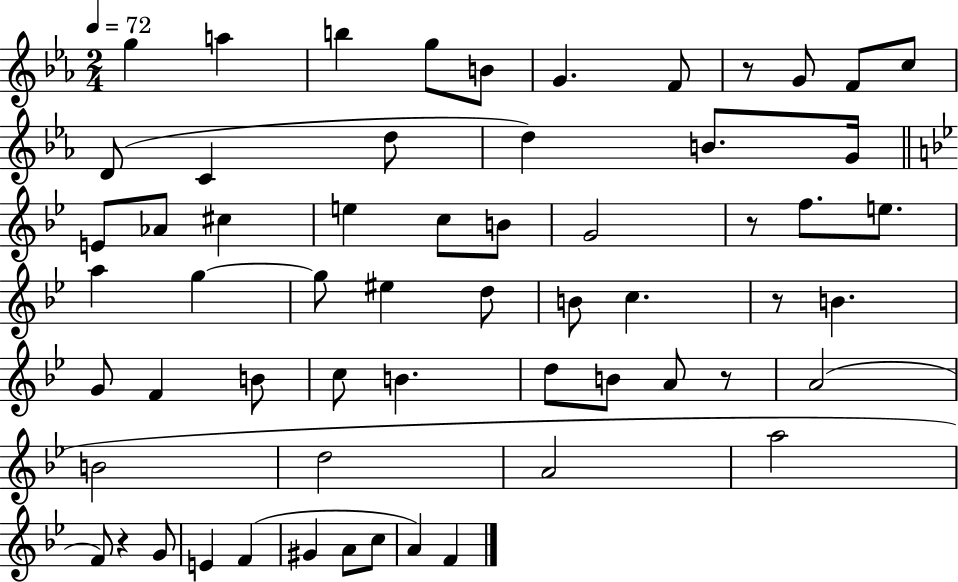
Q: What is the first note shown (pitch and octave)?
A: G5